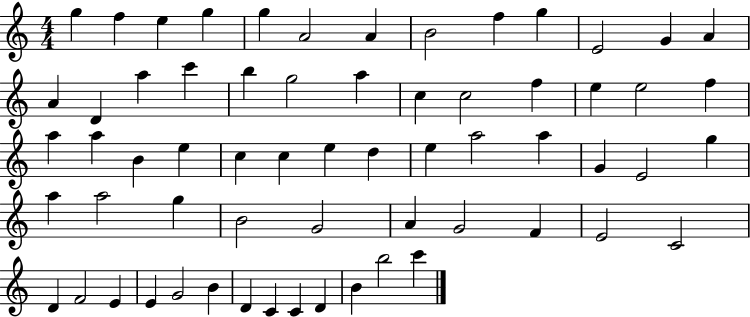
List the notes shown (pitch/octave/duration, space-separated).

G5/q F5/q E5/q G5/q G5/q A4/h A4/q B4/h F5/q G5/q E4/h G4/q A4/q A4/q D4/q A5/q C6/q B5/q G5/h A5/q C5/q C5/h F5/q E5/q E5/h F5/q A5/q A5/q B4/q E5/q C5/q C5/q E5/q D5/q E5/q A5/h A5/q G4/q E4/h G5/q A5/q A5/h G5/q B4/h G4/h A4/q G4/h F4/q E4/h C4/h D4/q F4/h E4/q E4/q G4/h B4/q D4/q C4/q C4/q D4/q B4/q B5/h C6/q